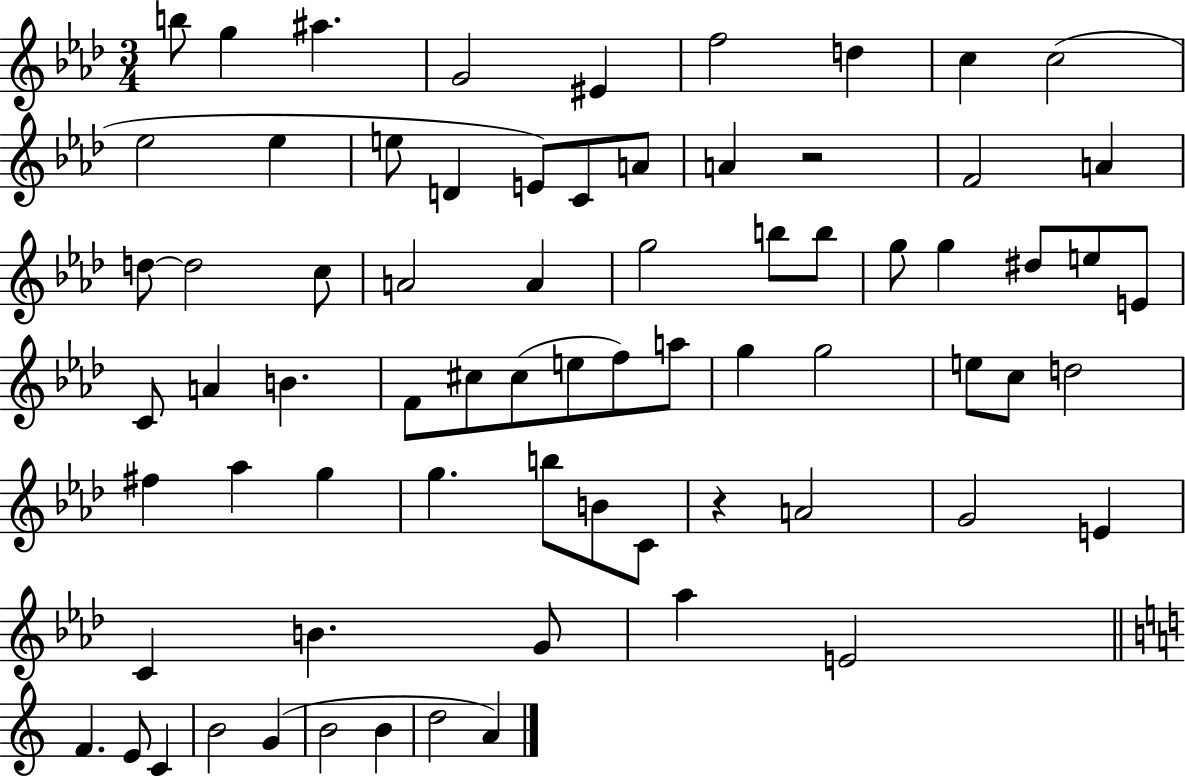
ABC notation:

X:1
T:
M:3/4
L:1/8
K:Ab
=b g2 ^a3 | G4 ^E2 | f4 =d2 | c2 (c4 |
e4 e2 | =e =D2 =E) C =A | =A2 z4 | F4 =A2 |
=d- =d4 c | =A4 =A2 | g4 =b =b | g g2 ^d =e =E |
C =A2 =B3 | F ^c (^c =e f) =a | g2 g4 | =e c =d4 |
^f2 a2 g2 | g3 =b =B C | z2 =A4 | G4 =E2 |
C2 =B3 G | a2 =E4 ||
K:C
F3 E C2 | B4 (G2 | B4 B2 | d4 A2) |]